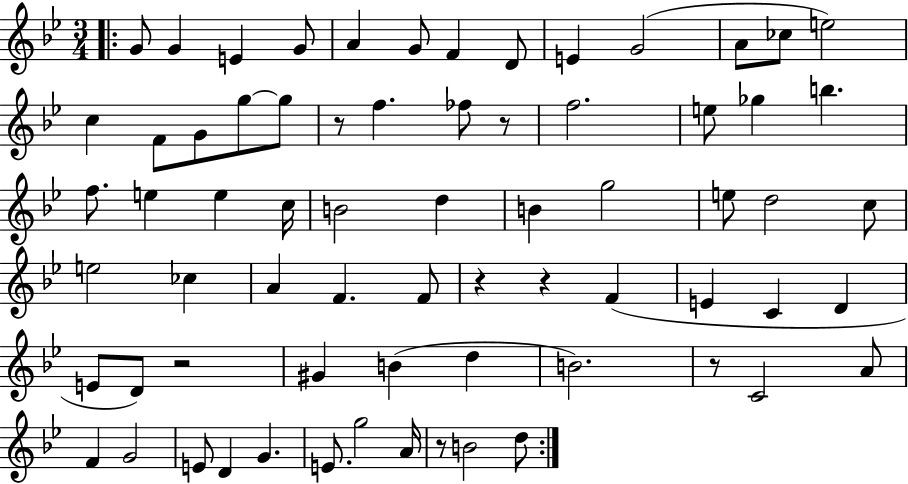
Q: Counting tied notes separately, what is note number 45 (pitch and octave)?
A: E4